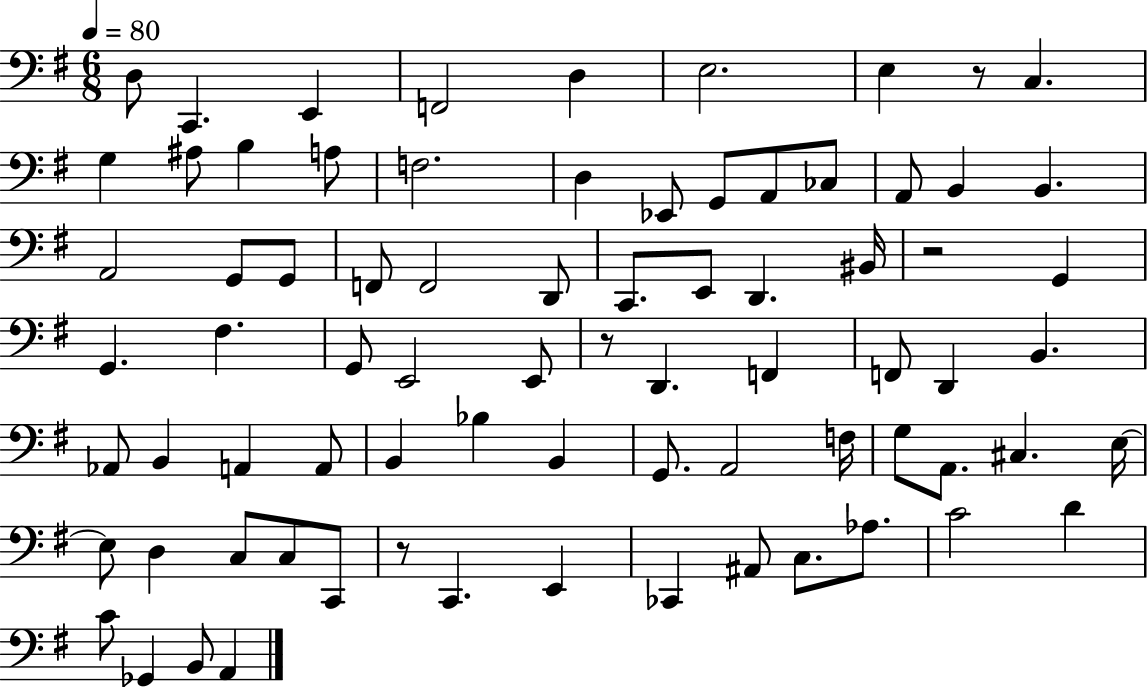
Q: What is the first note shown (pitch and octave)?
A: D3